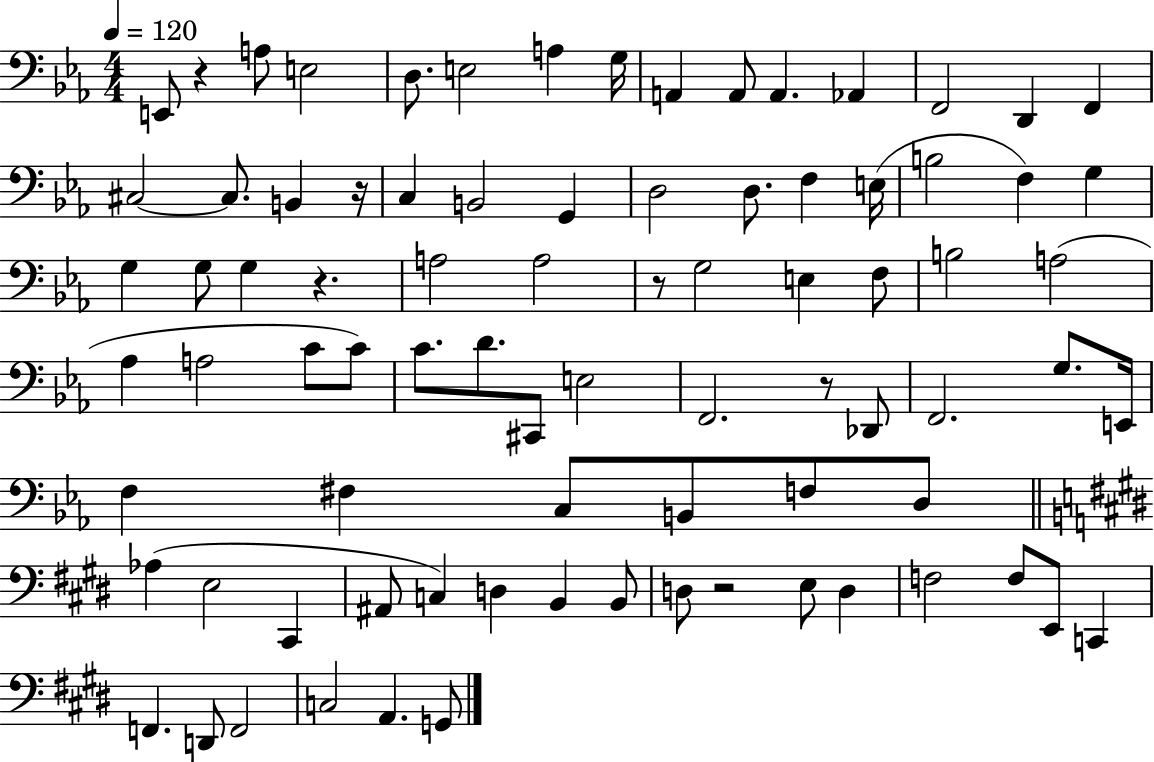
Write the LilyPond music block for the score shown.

{
  \clef bass
  \numericTimeSignature
  \time 4/4
  \key ees \major
  \tempo 4 = 120
  e,8 r4 a8 e2 | d8. e2 a4 g16 | a,4 a,8 a,4. aes,4 | f,2 d,4 f,4 | \break cis2~ cis8. b,4 r16 | c4 b,2 g,4 | d2 d8. f4 e16( | b2 f4) g4 | \break g4 g8 g4 r4. | a2 a2 | r8 g2 e4 f8 | b2 a2( | \break aes4 a2 c'8 c'8) | c'8. d'8. cis,8 e2 | f,2. r8 des,8 | f,2. g8. e,16 | \break f4 fis4 c8 b,8 f8 d8 | \bar "||" \break \key e \major aes4( e2 cis,4 | ais,8 c4) d4 b,4 b,8 | d8 r2 e8 d4 | f2 f8 e,8 c,4 | \break f,4. d,8 f,2 | c2 a,4. g,8 | \bar "|."
}